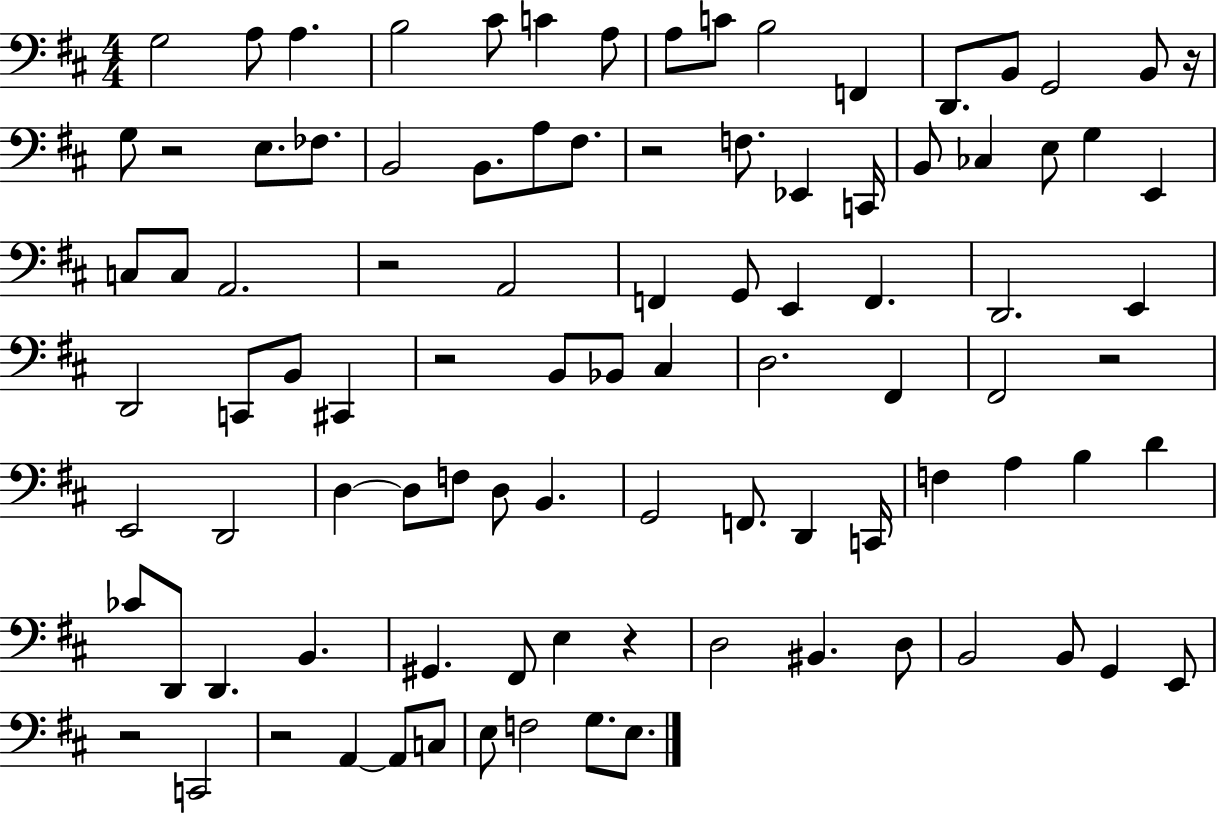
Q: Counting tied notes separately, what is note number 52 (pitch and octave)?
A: D2